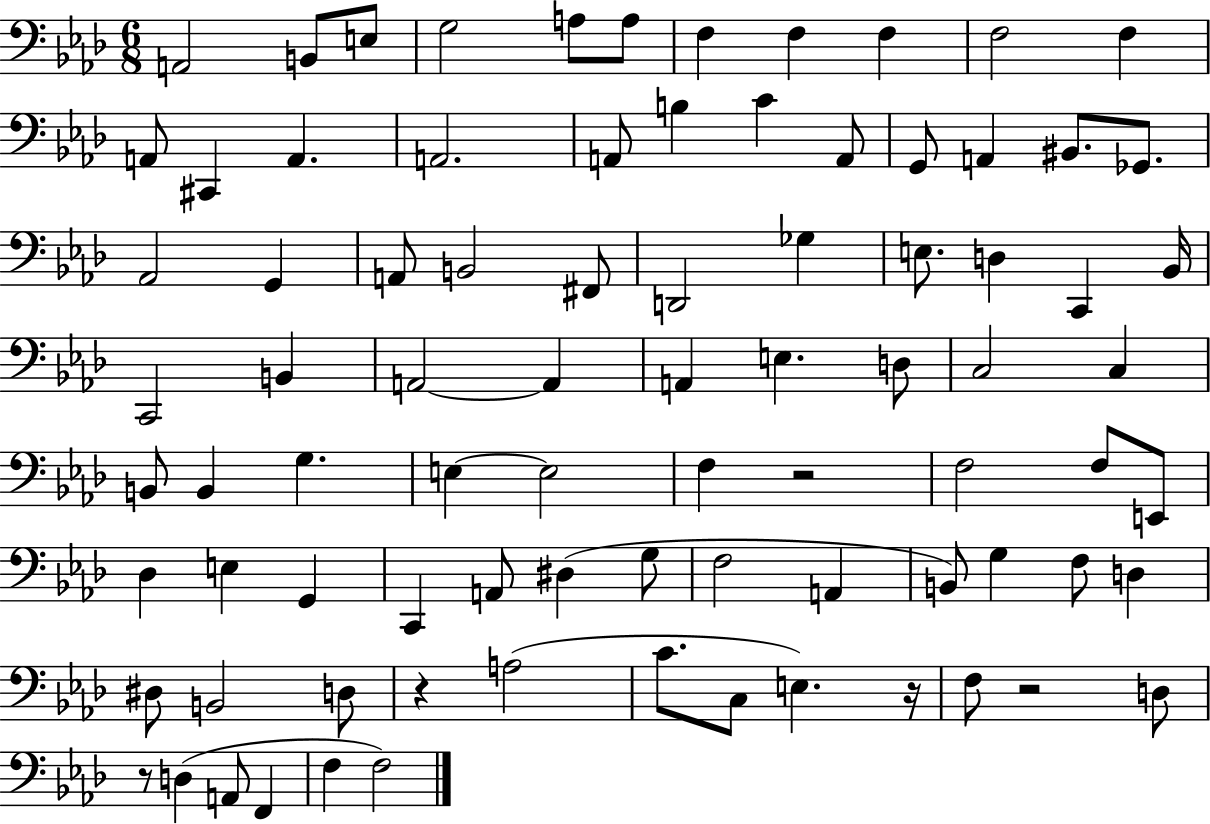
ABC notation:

X:1
T:
M:6/8
L:1/8
K:Ab clef=bass
=A,,4 =B,, =E, | G,4 =A, =A, | F,2 F,2 F,2 | F,4 F,2 |
=A,, ^C,,2 =A,,3 | =A,,6 | =A,, =B,2 C2 =A,, | G,, =A,,2 ^B,,3/2 _G,,3/2 |
A,,4 G,,2 | =A,, =B,,4 ^F,, | =D,,4 _G,2 | =E,3/2 =D,2 C,,2 B,,/2 |
C,,4 =B,,2 | =A,,4- =A,,2 | =A,,2 =E,3 =D, | C,4 C,2 |
=B,, =B,,2 G,3 | =E,2- =E,4 | F,2 z4 | F,4 F, =E,, |
D,2 =E,2 G,,2 | C,,2 =A,, (^D,2 G, | F,4 =A,,2 | =B,,) G,2 F, =D,2 |
^D, =B,,4 =D, | z2 (=A,4 | C3/2 C, =E,3) z/2 | F, z4 =D, |
z (=D,2 =A,, F,,2 | F,2 F,4) |]